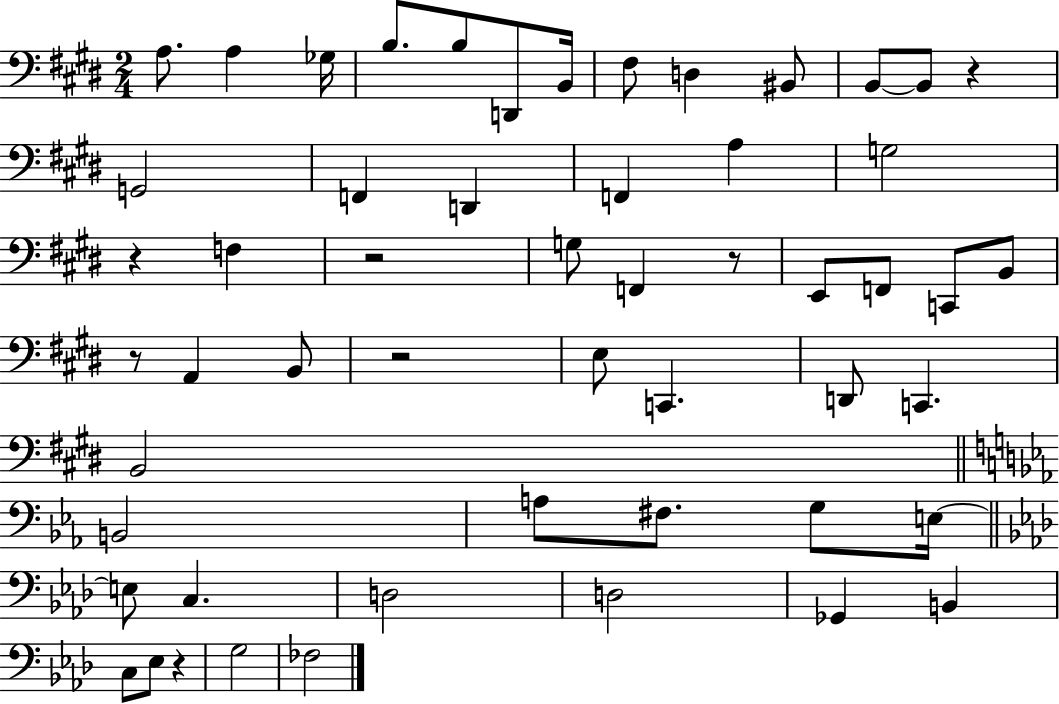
{
  \clef bass
  \numericTimeSignature
  \time 2/4
  \key e \major
  a8. a4 ges16 | b8. b8 d,8 b,16 | fis8 d4 bis,8 | b,8~ b,8 r4 | \break g,2 | f,4 d,4 | f,4 a4 | g2 | \break r4 f4 | r2 | g8 f,4 r8 | e,8 f,8 c,8 b,8 | \break r8 a,4 b,8 | r2 | e8 c,4. | d,8 c,4. | \break b,2 | \bar "||" \break \key ees \major b,2 | a8 fis8. g8 e16~ | \bar "||" \break \key aes \major e8 c4. | d2 | d2 | ges,4 b,4 | \break c8 ees8 r4 | g2 | fes2 | \bar "|."
}